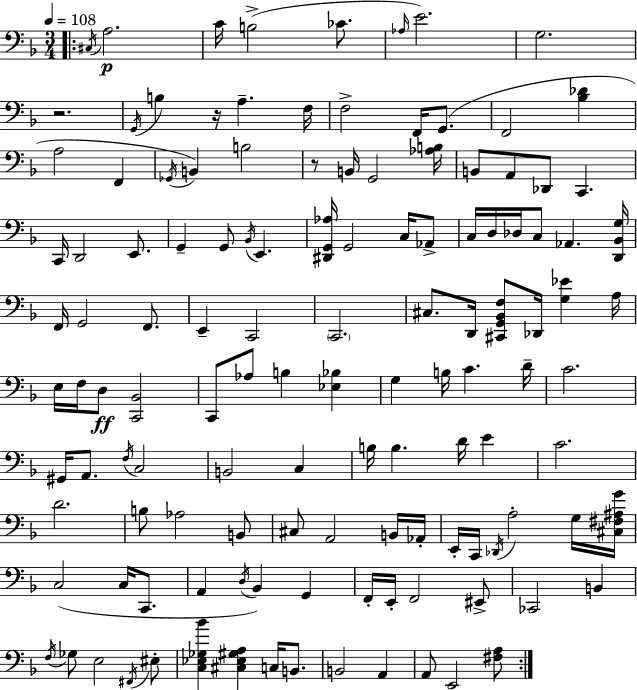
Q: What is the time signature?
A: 3/4